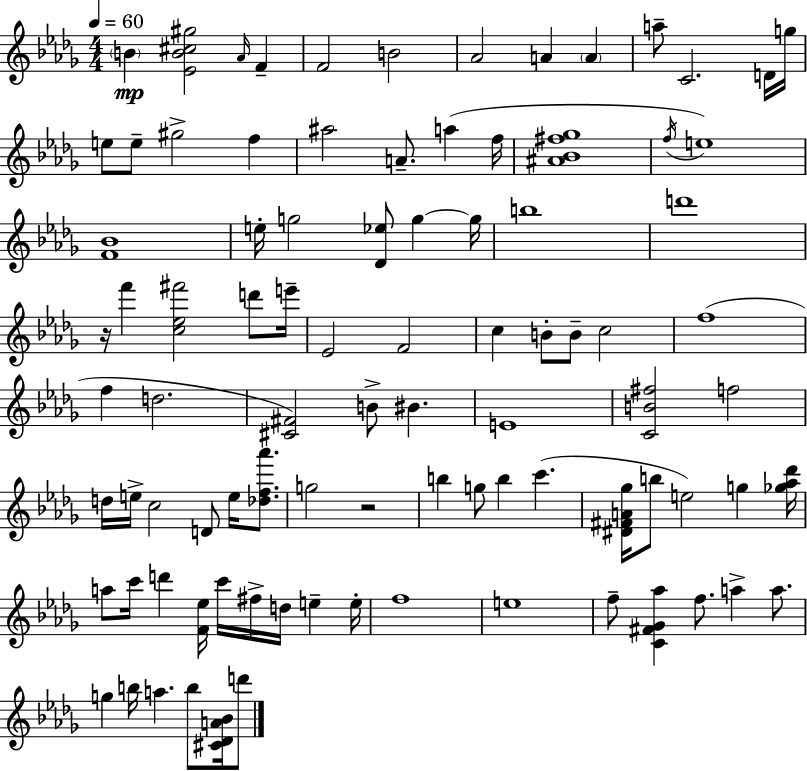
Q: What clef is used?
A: treble